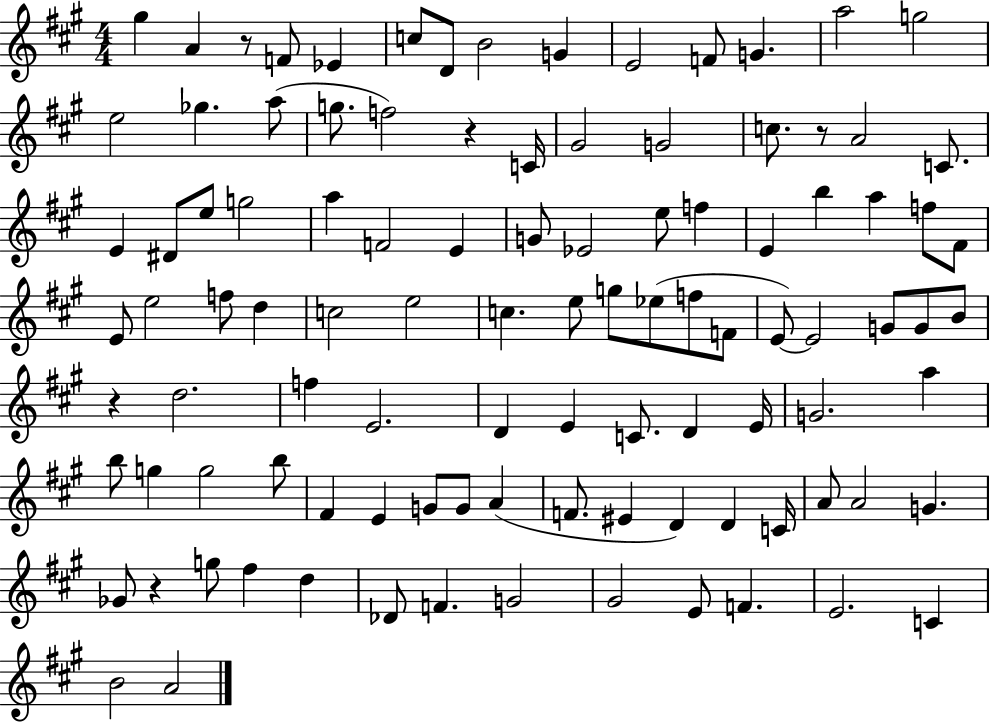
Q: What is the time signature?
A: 4/4